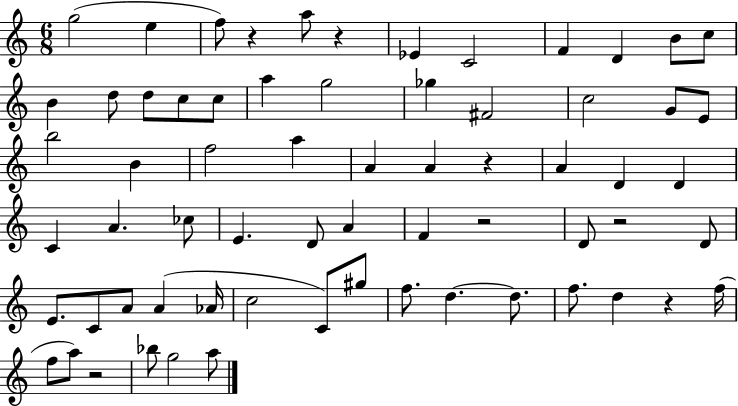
G5/h E5/q F5/e R/q A5/e R/q Eb4/q C4/h F4/q D4/q B4/e C5/e B4/q D5/e D5/e C5/e C5/e A5/q G5/h Gb5/q F#4/h C5/h G4/e E4/e B5/h B4/q F5/h A5/q A4/q A4/q R/q A4/q D4/q D4/q C4/q A4/q. Cb5/e E4/q. D4/e A4/q F4/q R/h D4/e R/h D4/e E4/e. C4/e A4/e A4/q Ab4/s C5/h C4/e G#5/e F5/e. D5/q. D5/e. F5/e. D5/q R/q F5/s F5/e A5/e R/h Bb5/e G5/h A5/e